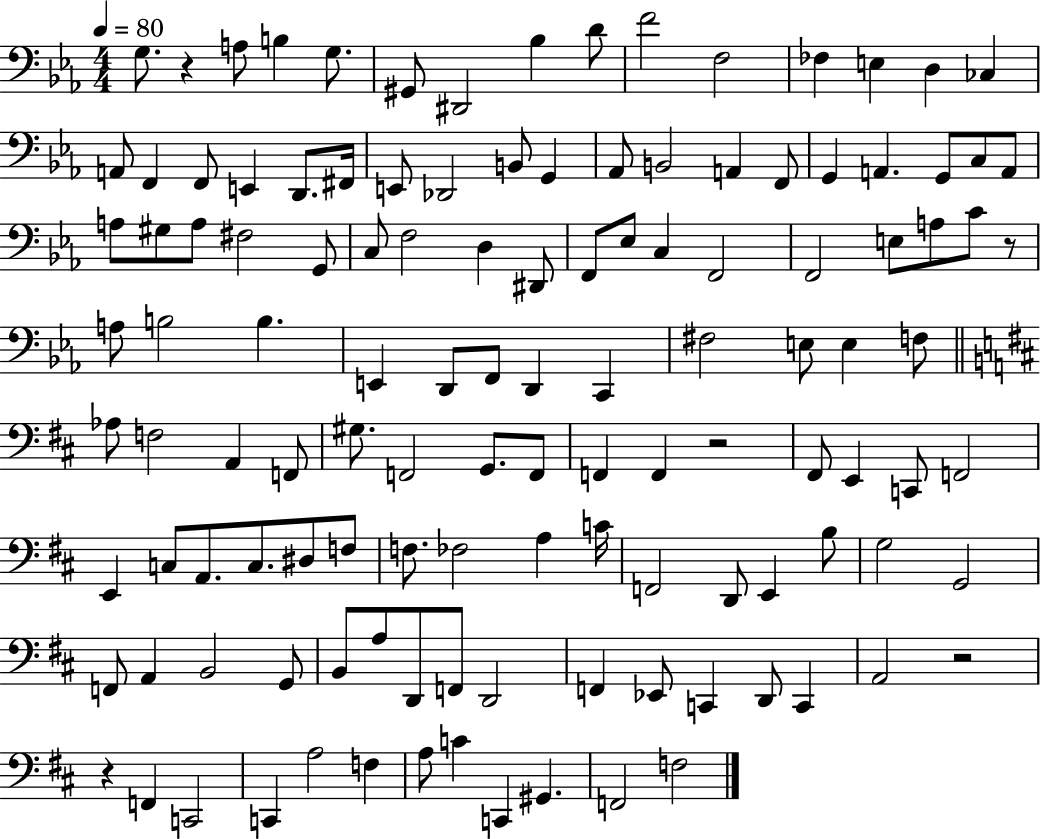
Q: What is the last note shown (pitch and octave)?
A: F3